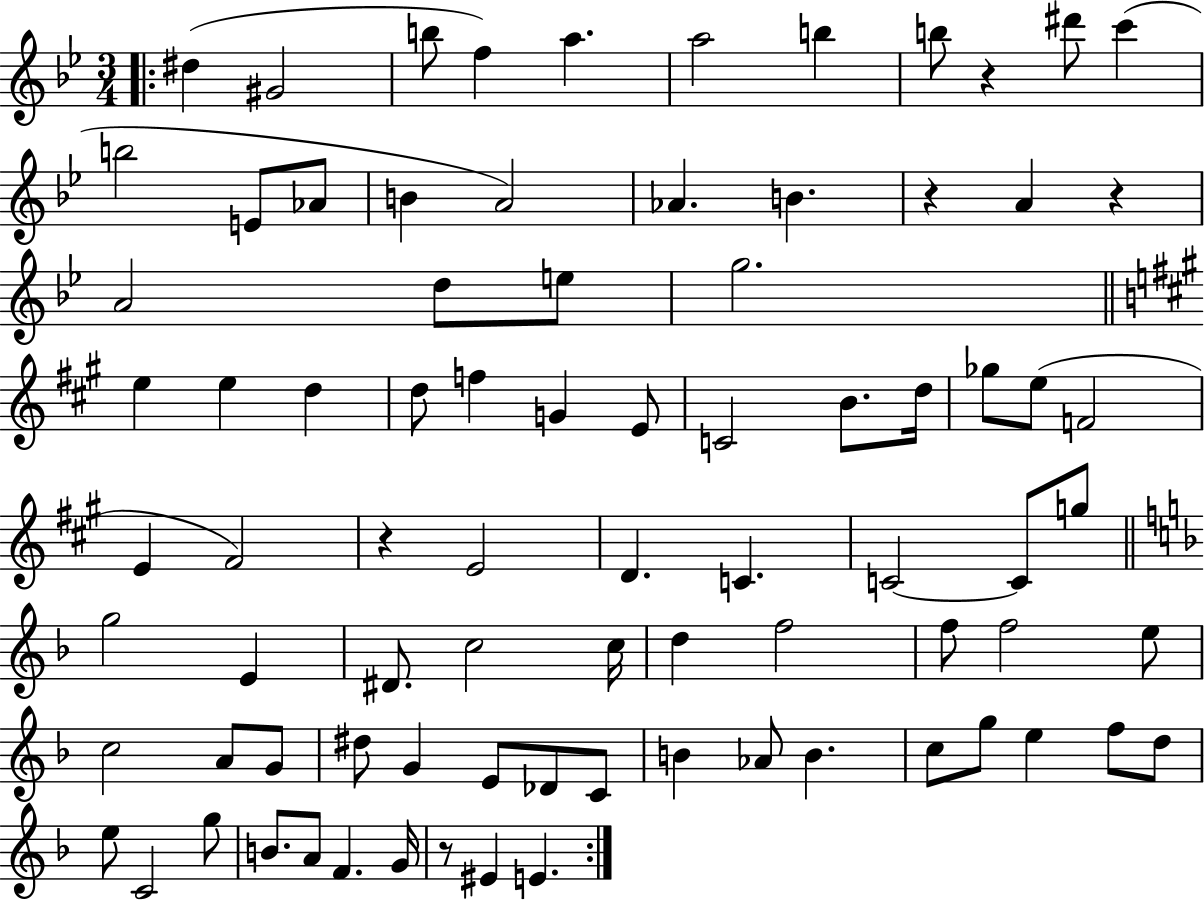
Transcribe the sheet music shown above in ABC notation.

X:1
T:
M:3/4
L:1/8
K:Bb
|: (^d2 ^G4 | =b f2) a3 | a4 =b2 | =b z2 ^d' (c'2 |
=b4 =E _A | =B2 A4) | _A3 =B3 | z2 A2 z2 |
A4 d =e | g6 ||
K:A
e2 e2 d2 | d =f2 =G2 E | =C4 B3/2 d/2 | _g (e =F4 |
E2 F4) | z2 E4 | D3 =C3 | =C4- =C =g ||
K:F
g4 E2 | ^D3/2 c4 c/2 | d2 f4 | f f4 e |
c4 A G | ^d G2 E _D C | =B2 _A =B3 | c g e2 f d |
e C4 g | =B3/2 A F3 G/2 | z ^E2 =E3 :|